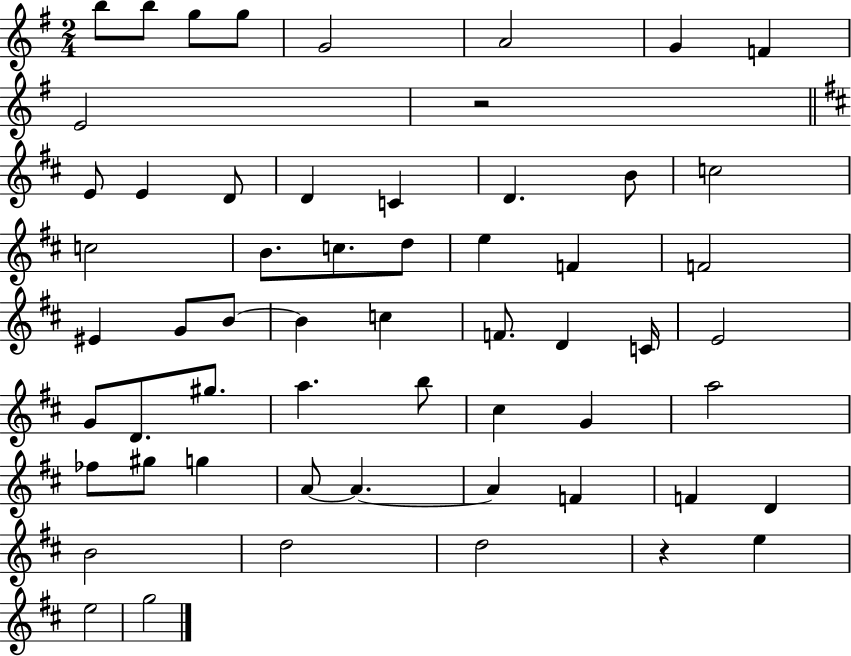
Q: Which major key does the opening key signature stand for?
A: G major